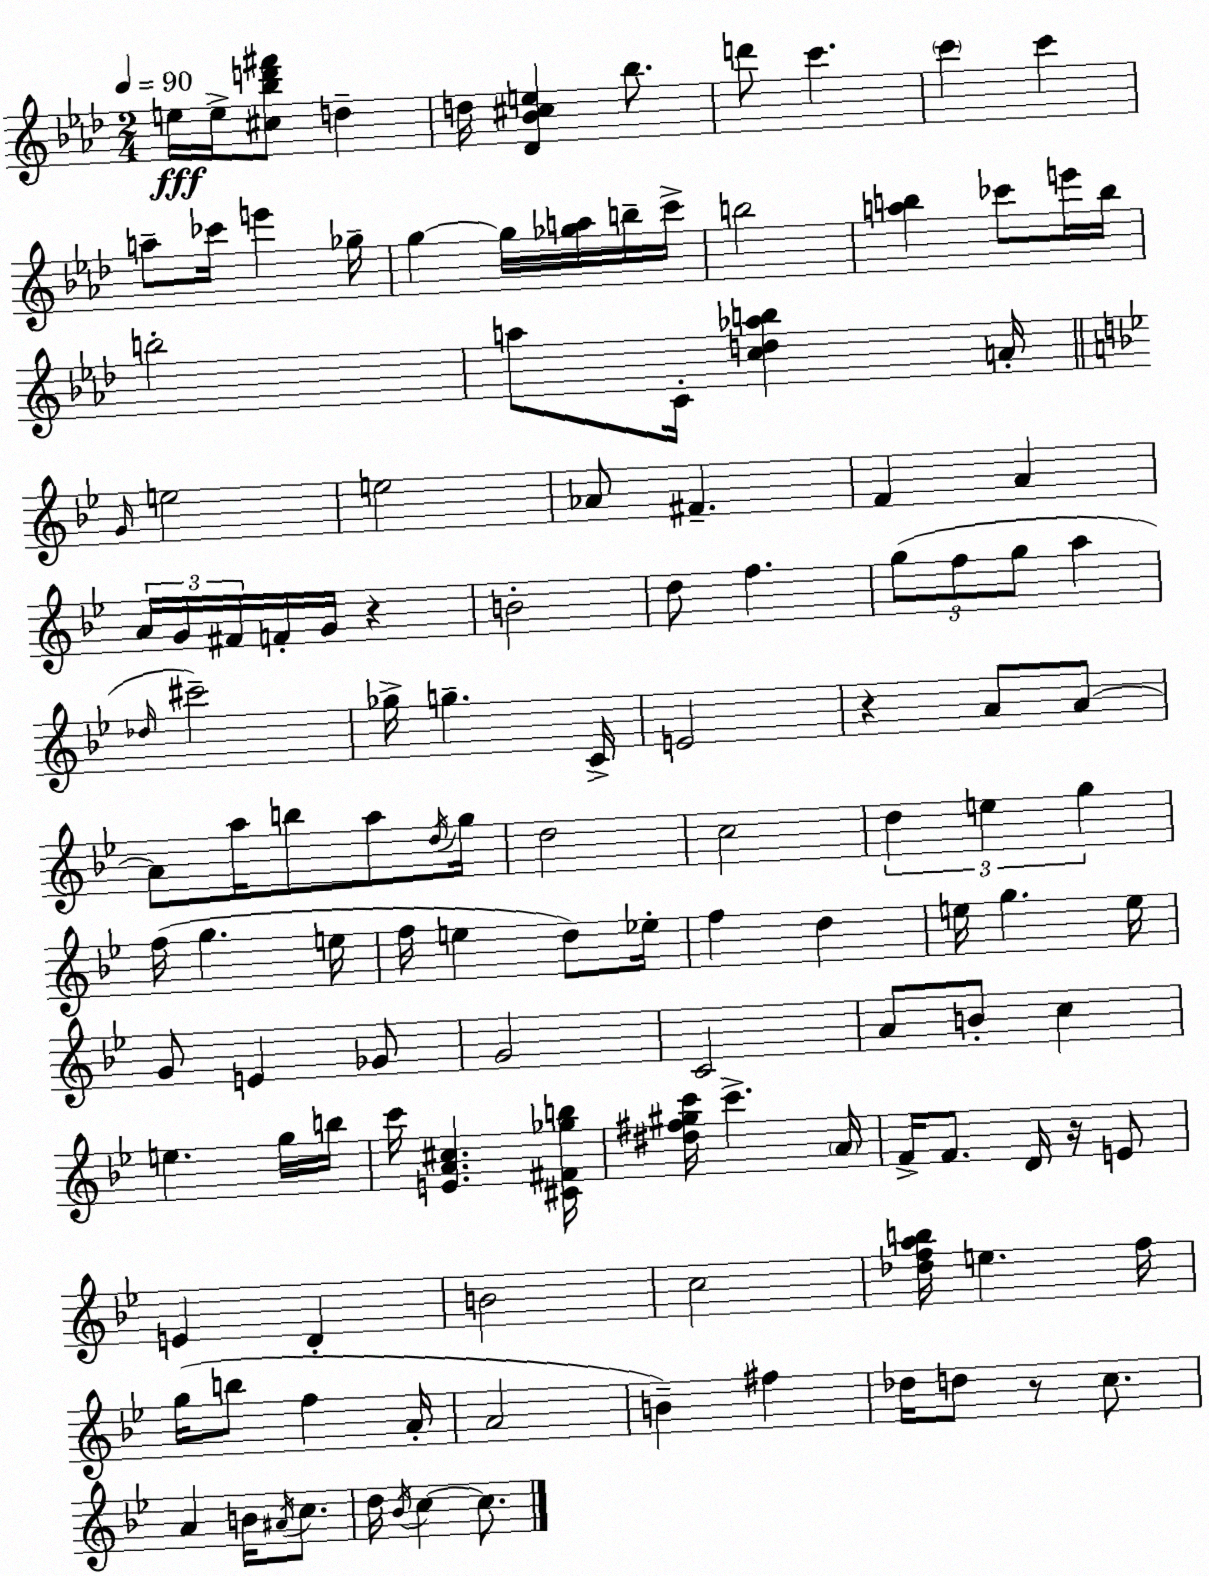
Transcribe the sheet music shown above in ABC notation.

X:1
T:
M:2/4
L:1/8
Q:1/4=90
K:Fm
!fff!=e/2 !accent!=e/2 [^cb=d'^f'] !tenuto!=d2 | =d/2 [_DB^c=e]2 b3/2 | =d' c'3 | c'2 c'2 |
!tenuto!=a _c'/2 =e'2 !tenuto!_g/2 | g2- g/2 [_g=a]/2 !tenuto!=b/2 !accent!c'/2 | =b4 | [=a=b]2 _c' =e'/2 =b/2 |
.=b4 | =a .C/2 [c=d_a=b]2 .=A/2 ||
K:Bb
{G/2} =e4 | =e4 | _A !tenuto!^F3 | F2 A2 |
(3A/2 G/2 ^F/2 .=F/2 G/2 z2 | .=B4 | d f3 | (3(g f g a2 |
{_d/2} !tenuto!^c'4) | !accent!_g/2 !tenuto!=g3 !accent!C/2 | =E4 | z2 A A- |
A a/2 =b a {/d/2} g/2 | d4 | c4 | (3d2 =e2 g2 |
(f/2 g3 =e/2 | f/2 =e2 d) ._e/2 | f2 d2 | =e/2 g3 =e/2 |
G =E2 _G | G4 | C4 | A .=B c2 |
=e3 g/2 =b/2 | c'/2 [=EA^c]3 [^C^F_g=b]/2 | [^d^f^gc']/2 !accent!c'3 A/2 | !accent!F/2 F3/2 D/2 z/2 =E |
=E2 .D2 | =B4 | c4 | [_dfa=b]/2 =e3 f/2 |
(g/2 =b f2 .A/2 | A4 | !tenuto!=B2) ^f2 | _d/2 =d z c3/2 |
A2 =B/2 {/^A/2} c3/2 | d/2 {/B/2} c2- c3/2 |]